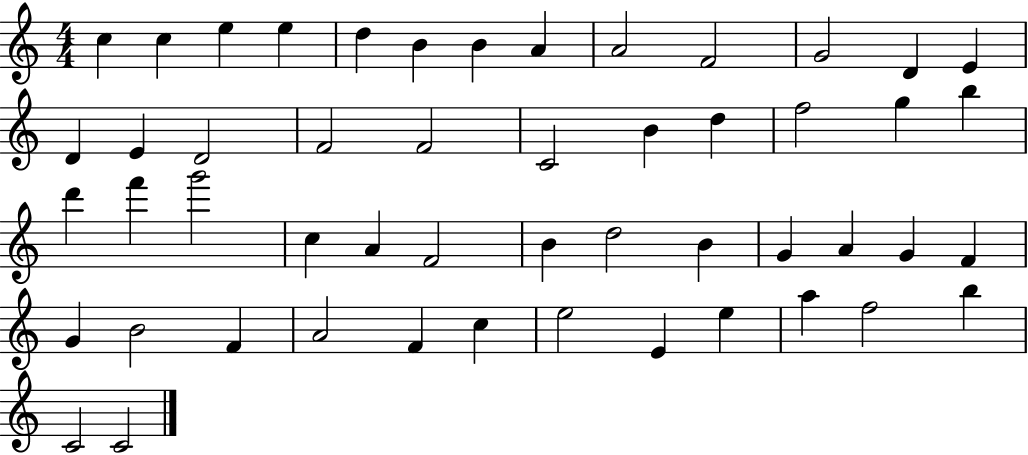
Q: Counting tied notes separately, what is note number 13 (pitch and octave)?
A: E4